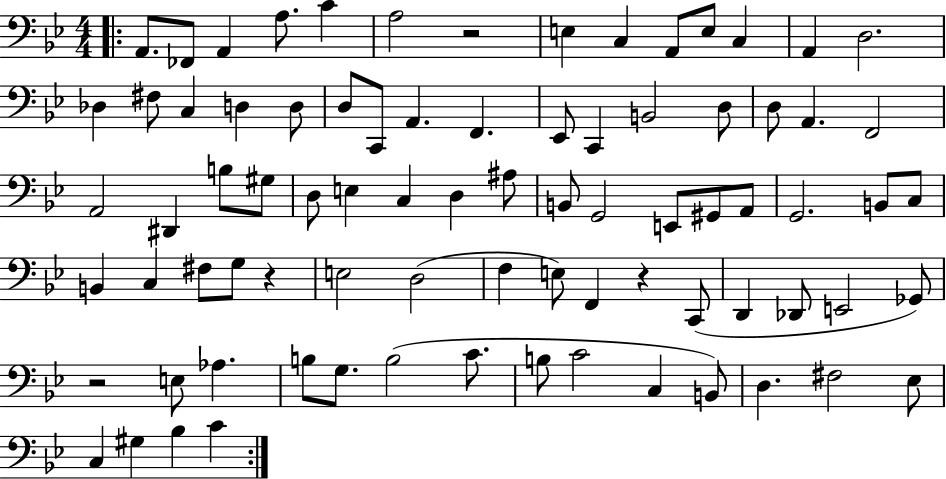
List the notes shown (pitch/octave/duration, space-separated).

A2/e. Fb2/e A2/q A3/e. C4/q A3/h R/h E3/q C3/q A2/e E3/e C3/q A2/q D3/h. Db3/q F#3/e C3/q D3/q D3/e D3/e C2/e A2/q. F2/q. Eb2/e C2/q B2/h D3/e D3/e A2/q. F2/h A2/h D#2/q B3/e G#3/e D3/e E3/q C3/q D3/q A#3/e B2/e G2/h E2/e G#2/e A2/e G2/h. B2/e C3/e B2/q C3/q F#3/e G3/e R/q E3/h D3/h F3/q E3/e F2/q R/q C2/e D2/q Db2/e E2/h Gb2/e R/h E3/e Ab3/q. B3/e G3/e. B3/h C4/e. B3/e C4/h C3/q B2/e D3/q. F#3/h Eb3/e C3/q G#3/q Bb3/q C4/q